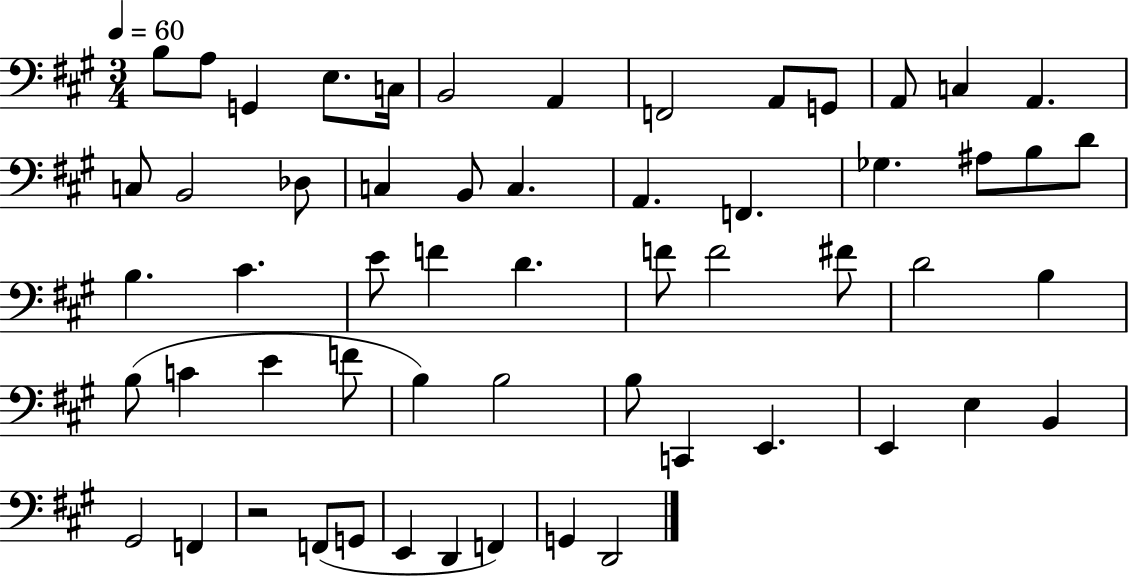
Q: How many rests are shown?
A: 1